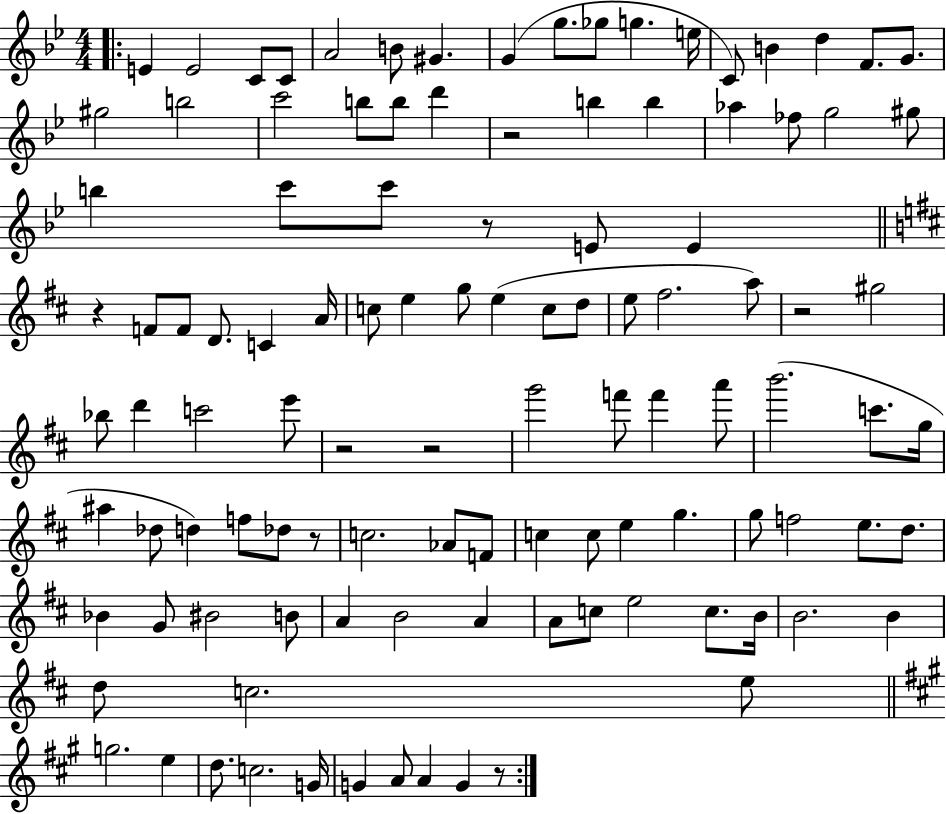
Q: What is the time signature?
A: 4/4